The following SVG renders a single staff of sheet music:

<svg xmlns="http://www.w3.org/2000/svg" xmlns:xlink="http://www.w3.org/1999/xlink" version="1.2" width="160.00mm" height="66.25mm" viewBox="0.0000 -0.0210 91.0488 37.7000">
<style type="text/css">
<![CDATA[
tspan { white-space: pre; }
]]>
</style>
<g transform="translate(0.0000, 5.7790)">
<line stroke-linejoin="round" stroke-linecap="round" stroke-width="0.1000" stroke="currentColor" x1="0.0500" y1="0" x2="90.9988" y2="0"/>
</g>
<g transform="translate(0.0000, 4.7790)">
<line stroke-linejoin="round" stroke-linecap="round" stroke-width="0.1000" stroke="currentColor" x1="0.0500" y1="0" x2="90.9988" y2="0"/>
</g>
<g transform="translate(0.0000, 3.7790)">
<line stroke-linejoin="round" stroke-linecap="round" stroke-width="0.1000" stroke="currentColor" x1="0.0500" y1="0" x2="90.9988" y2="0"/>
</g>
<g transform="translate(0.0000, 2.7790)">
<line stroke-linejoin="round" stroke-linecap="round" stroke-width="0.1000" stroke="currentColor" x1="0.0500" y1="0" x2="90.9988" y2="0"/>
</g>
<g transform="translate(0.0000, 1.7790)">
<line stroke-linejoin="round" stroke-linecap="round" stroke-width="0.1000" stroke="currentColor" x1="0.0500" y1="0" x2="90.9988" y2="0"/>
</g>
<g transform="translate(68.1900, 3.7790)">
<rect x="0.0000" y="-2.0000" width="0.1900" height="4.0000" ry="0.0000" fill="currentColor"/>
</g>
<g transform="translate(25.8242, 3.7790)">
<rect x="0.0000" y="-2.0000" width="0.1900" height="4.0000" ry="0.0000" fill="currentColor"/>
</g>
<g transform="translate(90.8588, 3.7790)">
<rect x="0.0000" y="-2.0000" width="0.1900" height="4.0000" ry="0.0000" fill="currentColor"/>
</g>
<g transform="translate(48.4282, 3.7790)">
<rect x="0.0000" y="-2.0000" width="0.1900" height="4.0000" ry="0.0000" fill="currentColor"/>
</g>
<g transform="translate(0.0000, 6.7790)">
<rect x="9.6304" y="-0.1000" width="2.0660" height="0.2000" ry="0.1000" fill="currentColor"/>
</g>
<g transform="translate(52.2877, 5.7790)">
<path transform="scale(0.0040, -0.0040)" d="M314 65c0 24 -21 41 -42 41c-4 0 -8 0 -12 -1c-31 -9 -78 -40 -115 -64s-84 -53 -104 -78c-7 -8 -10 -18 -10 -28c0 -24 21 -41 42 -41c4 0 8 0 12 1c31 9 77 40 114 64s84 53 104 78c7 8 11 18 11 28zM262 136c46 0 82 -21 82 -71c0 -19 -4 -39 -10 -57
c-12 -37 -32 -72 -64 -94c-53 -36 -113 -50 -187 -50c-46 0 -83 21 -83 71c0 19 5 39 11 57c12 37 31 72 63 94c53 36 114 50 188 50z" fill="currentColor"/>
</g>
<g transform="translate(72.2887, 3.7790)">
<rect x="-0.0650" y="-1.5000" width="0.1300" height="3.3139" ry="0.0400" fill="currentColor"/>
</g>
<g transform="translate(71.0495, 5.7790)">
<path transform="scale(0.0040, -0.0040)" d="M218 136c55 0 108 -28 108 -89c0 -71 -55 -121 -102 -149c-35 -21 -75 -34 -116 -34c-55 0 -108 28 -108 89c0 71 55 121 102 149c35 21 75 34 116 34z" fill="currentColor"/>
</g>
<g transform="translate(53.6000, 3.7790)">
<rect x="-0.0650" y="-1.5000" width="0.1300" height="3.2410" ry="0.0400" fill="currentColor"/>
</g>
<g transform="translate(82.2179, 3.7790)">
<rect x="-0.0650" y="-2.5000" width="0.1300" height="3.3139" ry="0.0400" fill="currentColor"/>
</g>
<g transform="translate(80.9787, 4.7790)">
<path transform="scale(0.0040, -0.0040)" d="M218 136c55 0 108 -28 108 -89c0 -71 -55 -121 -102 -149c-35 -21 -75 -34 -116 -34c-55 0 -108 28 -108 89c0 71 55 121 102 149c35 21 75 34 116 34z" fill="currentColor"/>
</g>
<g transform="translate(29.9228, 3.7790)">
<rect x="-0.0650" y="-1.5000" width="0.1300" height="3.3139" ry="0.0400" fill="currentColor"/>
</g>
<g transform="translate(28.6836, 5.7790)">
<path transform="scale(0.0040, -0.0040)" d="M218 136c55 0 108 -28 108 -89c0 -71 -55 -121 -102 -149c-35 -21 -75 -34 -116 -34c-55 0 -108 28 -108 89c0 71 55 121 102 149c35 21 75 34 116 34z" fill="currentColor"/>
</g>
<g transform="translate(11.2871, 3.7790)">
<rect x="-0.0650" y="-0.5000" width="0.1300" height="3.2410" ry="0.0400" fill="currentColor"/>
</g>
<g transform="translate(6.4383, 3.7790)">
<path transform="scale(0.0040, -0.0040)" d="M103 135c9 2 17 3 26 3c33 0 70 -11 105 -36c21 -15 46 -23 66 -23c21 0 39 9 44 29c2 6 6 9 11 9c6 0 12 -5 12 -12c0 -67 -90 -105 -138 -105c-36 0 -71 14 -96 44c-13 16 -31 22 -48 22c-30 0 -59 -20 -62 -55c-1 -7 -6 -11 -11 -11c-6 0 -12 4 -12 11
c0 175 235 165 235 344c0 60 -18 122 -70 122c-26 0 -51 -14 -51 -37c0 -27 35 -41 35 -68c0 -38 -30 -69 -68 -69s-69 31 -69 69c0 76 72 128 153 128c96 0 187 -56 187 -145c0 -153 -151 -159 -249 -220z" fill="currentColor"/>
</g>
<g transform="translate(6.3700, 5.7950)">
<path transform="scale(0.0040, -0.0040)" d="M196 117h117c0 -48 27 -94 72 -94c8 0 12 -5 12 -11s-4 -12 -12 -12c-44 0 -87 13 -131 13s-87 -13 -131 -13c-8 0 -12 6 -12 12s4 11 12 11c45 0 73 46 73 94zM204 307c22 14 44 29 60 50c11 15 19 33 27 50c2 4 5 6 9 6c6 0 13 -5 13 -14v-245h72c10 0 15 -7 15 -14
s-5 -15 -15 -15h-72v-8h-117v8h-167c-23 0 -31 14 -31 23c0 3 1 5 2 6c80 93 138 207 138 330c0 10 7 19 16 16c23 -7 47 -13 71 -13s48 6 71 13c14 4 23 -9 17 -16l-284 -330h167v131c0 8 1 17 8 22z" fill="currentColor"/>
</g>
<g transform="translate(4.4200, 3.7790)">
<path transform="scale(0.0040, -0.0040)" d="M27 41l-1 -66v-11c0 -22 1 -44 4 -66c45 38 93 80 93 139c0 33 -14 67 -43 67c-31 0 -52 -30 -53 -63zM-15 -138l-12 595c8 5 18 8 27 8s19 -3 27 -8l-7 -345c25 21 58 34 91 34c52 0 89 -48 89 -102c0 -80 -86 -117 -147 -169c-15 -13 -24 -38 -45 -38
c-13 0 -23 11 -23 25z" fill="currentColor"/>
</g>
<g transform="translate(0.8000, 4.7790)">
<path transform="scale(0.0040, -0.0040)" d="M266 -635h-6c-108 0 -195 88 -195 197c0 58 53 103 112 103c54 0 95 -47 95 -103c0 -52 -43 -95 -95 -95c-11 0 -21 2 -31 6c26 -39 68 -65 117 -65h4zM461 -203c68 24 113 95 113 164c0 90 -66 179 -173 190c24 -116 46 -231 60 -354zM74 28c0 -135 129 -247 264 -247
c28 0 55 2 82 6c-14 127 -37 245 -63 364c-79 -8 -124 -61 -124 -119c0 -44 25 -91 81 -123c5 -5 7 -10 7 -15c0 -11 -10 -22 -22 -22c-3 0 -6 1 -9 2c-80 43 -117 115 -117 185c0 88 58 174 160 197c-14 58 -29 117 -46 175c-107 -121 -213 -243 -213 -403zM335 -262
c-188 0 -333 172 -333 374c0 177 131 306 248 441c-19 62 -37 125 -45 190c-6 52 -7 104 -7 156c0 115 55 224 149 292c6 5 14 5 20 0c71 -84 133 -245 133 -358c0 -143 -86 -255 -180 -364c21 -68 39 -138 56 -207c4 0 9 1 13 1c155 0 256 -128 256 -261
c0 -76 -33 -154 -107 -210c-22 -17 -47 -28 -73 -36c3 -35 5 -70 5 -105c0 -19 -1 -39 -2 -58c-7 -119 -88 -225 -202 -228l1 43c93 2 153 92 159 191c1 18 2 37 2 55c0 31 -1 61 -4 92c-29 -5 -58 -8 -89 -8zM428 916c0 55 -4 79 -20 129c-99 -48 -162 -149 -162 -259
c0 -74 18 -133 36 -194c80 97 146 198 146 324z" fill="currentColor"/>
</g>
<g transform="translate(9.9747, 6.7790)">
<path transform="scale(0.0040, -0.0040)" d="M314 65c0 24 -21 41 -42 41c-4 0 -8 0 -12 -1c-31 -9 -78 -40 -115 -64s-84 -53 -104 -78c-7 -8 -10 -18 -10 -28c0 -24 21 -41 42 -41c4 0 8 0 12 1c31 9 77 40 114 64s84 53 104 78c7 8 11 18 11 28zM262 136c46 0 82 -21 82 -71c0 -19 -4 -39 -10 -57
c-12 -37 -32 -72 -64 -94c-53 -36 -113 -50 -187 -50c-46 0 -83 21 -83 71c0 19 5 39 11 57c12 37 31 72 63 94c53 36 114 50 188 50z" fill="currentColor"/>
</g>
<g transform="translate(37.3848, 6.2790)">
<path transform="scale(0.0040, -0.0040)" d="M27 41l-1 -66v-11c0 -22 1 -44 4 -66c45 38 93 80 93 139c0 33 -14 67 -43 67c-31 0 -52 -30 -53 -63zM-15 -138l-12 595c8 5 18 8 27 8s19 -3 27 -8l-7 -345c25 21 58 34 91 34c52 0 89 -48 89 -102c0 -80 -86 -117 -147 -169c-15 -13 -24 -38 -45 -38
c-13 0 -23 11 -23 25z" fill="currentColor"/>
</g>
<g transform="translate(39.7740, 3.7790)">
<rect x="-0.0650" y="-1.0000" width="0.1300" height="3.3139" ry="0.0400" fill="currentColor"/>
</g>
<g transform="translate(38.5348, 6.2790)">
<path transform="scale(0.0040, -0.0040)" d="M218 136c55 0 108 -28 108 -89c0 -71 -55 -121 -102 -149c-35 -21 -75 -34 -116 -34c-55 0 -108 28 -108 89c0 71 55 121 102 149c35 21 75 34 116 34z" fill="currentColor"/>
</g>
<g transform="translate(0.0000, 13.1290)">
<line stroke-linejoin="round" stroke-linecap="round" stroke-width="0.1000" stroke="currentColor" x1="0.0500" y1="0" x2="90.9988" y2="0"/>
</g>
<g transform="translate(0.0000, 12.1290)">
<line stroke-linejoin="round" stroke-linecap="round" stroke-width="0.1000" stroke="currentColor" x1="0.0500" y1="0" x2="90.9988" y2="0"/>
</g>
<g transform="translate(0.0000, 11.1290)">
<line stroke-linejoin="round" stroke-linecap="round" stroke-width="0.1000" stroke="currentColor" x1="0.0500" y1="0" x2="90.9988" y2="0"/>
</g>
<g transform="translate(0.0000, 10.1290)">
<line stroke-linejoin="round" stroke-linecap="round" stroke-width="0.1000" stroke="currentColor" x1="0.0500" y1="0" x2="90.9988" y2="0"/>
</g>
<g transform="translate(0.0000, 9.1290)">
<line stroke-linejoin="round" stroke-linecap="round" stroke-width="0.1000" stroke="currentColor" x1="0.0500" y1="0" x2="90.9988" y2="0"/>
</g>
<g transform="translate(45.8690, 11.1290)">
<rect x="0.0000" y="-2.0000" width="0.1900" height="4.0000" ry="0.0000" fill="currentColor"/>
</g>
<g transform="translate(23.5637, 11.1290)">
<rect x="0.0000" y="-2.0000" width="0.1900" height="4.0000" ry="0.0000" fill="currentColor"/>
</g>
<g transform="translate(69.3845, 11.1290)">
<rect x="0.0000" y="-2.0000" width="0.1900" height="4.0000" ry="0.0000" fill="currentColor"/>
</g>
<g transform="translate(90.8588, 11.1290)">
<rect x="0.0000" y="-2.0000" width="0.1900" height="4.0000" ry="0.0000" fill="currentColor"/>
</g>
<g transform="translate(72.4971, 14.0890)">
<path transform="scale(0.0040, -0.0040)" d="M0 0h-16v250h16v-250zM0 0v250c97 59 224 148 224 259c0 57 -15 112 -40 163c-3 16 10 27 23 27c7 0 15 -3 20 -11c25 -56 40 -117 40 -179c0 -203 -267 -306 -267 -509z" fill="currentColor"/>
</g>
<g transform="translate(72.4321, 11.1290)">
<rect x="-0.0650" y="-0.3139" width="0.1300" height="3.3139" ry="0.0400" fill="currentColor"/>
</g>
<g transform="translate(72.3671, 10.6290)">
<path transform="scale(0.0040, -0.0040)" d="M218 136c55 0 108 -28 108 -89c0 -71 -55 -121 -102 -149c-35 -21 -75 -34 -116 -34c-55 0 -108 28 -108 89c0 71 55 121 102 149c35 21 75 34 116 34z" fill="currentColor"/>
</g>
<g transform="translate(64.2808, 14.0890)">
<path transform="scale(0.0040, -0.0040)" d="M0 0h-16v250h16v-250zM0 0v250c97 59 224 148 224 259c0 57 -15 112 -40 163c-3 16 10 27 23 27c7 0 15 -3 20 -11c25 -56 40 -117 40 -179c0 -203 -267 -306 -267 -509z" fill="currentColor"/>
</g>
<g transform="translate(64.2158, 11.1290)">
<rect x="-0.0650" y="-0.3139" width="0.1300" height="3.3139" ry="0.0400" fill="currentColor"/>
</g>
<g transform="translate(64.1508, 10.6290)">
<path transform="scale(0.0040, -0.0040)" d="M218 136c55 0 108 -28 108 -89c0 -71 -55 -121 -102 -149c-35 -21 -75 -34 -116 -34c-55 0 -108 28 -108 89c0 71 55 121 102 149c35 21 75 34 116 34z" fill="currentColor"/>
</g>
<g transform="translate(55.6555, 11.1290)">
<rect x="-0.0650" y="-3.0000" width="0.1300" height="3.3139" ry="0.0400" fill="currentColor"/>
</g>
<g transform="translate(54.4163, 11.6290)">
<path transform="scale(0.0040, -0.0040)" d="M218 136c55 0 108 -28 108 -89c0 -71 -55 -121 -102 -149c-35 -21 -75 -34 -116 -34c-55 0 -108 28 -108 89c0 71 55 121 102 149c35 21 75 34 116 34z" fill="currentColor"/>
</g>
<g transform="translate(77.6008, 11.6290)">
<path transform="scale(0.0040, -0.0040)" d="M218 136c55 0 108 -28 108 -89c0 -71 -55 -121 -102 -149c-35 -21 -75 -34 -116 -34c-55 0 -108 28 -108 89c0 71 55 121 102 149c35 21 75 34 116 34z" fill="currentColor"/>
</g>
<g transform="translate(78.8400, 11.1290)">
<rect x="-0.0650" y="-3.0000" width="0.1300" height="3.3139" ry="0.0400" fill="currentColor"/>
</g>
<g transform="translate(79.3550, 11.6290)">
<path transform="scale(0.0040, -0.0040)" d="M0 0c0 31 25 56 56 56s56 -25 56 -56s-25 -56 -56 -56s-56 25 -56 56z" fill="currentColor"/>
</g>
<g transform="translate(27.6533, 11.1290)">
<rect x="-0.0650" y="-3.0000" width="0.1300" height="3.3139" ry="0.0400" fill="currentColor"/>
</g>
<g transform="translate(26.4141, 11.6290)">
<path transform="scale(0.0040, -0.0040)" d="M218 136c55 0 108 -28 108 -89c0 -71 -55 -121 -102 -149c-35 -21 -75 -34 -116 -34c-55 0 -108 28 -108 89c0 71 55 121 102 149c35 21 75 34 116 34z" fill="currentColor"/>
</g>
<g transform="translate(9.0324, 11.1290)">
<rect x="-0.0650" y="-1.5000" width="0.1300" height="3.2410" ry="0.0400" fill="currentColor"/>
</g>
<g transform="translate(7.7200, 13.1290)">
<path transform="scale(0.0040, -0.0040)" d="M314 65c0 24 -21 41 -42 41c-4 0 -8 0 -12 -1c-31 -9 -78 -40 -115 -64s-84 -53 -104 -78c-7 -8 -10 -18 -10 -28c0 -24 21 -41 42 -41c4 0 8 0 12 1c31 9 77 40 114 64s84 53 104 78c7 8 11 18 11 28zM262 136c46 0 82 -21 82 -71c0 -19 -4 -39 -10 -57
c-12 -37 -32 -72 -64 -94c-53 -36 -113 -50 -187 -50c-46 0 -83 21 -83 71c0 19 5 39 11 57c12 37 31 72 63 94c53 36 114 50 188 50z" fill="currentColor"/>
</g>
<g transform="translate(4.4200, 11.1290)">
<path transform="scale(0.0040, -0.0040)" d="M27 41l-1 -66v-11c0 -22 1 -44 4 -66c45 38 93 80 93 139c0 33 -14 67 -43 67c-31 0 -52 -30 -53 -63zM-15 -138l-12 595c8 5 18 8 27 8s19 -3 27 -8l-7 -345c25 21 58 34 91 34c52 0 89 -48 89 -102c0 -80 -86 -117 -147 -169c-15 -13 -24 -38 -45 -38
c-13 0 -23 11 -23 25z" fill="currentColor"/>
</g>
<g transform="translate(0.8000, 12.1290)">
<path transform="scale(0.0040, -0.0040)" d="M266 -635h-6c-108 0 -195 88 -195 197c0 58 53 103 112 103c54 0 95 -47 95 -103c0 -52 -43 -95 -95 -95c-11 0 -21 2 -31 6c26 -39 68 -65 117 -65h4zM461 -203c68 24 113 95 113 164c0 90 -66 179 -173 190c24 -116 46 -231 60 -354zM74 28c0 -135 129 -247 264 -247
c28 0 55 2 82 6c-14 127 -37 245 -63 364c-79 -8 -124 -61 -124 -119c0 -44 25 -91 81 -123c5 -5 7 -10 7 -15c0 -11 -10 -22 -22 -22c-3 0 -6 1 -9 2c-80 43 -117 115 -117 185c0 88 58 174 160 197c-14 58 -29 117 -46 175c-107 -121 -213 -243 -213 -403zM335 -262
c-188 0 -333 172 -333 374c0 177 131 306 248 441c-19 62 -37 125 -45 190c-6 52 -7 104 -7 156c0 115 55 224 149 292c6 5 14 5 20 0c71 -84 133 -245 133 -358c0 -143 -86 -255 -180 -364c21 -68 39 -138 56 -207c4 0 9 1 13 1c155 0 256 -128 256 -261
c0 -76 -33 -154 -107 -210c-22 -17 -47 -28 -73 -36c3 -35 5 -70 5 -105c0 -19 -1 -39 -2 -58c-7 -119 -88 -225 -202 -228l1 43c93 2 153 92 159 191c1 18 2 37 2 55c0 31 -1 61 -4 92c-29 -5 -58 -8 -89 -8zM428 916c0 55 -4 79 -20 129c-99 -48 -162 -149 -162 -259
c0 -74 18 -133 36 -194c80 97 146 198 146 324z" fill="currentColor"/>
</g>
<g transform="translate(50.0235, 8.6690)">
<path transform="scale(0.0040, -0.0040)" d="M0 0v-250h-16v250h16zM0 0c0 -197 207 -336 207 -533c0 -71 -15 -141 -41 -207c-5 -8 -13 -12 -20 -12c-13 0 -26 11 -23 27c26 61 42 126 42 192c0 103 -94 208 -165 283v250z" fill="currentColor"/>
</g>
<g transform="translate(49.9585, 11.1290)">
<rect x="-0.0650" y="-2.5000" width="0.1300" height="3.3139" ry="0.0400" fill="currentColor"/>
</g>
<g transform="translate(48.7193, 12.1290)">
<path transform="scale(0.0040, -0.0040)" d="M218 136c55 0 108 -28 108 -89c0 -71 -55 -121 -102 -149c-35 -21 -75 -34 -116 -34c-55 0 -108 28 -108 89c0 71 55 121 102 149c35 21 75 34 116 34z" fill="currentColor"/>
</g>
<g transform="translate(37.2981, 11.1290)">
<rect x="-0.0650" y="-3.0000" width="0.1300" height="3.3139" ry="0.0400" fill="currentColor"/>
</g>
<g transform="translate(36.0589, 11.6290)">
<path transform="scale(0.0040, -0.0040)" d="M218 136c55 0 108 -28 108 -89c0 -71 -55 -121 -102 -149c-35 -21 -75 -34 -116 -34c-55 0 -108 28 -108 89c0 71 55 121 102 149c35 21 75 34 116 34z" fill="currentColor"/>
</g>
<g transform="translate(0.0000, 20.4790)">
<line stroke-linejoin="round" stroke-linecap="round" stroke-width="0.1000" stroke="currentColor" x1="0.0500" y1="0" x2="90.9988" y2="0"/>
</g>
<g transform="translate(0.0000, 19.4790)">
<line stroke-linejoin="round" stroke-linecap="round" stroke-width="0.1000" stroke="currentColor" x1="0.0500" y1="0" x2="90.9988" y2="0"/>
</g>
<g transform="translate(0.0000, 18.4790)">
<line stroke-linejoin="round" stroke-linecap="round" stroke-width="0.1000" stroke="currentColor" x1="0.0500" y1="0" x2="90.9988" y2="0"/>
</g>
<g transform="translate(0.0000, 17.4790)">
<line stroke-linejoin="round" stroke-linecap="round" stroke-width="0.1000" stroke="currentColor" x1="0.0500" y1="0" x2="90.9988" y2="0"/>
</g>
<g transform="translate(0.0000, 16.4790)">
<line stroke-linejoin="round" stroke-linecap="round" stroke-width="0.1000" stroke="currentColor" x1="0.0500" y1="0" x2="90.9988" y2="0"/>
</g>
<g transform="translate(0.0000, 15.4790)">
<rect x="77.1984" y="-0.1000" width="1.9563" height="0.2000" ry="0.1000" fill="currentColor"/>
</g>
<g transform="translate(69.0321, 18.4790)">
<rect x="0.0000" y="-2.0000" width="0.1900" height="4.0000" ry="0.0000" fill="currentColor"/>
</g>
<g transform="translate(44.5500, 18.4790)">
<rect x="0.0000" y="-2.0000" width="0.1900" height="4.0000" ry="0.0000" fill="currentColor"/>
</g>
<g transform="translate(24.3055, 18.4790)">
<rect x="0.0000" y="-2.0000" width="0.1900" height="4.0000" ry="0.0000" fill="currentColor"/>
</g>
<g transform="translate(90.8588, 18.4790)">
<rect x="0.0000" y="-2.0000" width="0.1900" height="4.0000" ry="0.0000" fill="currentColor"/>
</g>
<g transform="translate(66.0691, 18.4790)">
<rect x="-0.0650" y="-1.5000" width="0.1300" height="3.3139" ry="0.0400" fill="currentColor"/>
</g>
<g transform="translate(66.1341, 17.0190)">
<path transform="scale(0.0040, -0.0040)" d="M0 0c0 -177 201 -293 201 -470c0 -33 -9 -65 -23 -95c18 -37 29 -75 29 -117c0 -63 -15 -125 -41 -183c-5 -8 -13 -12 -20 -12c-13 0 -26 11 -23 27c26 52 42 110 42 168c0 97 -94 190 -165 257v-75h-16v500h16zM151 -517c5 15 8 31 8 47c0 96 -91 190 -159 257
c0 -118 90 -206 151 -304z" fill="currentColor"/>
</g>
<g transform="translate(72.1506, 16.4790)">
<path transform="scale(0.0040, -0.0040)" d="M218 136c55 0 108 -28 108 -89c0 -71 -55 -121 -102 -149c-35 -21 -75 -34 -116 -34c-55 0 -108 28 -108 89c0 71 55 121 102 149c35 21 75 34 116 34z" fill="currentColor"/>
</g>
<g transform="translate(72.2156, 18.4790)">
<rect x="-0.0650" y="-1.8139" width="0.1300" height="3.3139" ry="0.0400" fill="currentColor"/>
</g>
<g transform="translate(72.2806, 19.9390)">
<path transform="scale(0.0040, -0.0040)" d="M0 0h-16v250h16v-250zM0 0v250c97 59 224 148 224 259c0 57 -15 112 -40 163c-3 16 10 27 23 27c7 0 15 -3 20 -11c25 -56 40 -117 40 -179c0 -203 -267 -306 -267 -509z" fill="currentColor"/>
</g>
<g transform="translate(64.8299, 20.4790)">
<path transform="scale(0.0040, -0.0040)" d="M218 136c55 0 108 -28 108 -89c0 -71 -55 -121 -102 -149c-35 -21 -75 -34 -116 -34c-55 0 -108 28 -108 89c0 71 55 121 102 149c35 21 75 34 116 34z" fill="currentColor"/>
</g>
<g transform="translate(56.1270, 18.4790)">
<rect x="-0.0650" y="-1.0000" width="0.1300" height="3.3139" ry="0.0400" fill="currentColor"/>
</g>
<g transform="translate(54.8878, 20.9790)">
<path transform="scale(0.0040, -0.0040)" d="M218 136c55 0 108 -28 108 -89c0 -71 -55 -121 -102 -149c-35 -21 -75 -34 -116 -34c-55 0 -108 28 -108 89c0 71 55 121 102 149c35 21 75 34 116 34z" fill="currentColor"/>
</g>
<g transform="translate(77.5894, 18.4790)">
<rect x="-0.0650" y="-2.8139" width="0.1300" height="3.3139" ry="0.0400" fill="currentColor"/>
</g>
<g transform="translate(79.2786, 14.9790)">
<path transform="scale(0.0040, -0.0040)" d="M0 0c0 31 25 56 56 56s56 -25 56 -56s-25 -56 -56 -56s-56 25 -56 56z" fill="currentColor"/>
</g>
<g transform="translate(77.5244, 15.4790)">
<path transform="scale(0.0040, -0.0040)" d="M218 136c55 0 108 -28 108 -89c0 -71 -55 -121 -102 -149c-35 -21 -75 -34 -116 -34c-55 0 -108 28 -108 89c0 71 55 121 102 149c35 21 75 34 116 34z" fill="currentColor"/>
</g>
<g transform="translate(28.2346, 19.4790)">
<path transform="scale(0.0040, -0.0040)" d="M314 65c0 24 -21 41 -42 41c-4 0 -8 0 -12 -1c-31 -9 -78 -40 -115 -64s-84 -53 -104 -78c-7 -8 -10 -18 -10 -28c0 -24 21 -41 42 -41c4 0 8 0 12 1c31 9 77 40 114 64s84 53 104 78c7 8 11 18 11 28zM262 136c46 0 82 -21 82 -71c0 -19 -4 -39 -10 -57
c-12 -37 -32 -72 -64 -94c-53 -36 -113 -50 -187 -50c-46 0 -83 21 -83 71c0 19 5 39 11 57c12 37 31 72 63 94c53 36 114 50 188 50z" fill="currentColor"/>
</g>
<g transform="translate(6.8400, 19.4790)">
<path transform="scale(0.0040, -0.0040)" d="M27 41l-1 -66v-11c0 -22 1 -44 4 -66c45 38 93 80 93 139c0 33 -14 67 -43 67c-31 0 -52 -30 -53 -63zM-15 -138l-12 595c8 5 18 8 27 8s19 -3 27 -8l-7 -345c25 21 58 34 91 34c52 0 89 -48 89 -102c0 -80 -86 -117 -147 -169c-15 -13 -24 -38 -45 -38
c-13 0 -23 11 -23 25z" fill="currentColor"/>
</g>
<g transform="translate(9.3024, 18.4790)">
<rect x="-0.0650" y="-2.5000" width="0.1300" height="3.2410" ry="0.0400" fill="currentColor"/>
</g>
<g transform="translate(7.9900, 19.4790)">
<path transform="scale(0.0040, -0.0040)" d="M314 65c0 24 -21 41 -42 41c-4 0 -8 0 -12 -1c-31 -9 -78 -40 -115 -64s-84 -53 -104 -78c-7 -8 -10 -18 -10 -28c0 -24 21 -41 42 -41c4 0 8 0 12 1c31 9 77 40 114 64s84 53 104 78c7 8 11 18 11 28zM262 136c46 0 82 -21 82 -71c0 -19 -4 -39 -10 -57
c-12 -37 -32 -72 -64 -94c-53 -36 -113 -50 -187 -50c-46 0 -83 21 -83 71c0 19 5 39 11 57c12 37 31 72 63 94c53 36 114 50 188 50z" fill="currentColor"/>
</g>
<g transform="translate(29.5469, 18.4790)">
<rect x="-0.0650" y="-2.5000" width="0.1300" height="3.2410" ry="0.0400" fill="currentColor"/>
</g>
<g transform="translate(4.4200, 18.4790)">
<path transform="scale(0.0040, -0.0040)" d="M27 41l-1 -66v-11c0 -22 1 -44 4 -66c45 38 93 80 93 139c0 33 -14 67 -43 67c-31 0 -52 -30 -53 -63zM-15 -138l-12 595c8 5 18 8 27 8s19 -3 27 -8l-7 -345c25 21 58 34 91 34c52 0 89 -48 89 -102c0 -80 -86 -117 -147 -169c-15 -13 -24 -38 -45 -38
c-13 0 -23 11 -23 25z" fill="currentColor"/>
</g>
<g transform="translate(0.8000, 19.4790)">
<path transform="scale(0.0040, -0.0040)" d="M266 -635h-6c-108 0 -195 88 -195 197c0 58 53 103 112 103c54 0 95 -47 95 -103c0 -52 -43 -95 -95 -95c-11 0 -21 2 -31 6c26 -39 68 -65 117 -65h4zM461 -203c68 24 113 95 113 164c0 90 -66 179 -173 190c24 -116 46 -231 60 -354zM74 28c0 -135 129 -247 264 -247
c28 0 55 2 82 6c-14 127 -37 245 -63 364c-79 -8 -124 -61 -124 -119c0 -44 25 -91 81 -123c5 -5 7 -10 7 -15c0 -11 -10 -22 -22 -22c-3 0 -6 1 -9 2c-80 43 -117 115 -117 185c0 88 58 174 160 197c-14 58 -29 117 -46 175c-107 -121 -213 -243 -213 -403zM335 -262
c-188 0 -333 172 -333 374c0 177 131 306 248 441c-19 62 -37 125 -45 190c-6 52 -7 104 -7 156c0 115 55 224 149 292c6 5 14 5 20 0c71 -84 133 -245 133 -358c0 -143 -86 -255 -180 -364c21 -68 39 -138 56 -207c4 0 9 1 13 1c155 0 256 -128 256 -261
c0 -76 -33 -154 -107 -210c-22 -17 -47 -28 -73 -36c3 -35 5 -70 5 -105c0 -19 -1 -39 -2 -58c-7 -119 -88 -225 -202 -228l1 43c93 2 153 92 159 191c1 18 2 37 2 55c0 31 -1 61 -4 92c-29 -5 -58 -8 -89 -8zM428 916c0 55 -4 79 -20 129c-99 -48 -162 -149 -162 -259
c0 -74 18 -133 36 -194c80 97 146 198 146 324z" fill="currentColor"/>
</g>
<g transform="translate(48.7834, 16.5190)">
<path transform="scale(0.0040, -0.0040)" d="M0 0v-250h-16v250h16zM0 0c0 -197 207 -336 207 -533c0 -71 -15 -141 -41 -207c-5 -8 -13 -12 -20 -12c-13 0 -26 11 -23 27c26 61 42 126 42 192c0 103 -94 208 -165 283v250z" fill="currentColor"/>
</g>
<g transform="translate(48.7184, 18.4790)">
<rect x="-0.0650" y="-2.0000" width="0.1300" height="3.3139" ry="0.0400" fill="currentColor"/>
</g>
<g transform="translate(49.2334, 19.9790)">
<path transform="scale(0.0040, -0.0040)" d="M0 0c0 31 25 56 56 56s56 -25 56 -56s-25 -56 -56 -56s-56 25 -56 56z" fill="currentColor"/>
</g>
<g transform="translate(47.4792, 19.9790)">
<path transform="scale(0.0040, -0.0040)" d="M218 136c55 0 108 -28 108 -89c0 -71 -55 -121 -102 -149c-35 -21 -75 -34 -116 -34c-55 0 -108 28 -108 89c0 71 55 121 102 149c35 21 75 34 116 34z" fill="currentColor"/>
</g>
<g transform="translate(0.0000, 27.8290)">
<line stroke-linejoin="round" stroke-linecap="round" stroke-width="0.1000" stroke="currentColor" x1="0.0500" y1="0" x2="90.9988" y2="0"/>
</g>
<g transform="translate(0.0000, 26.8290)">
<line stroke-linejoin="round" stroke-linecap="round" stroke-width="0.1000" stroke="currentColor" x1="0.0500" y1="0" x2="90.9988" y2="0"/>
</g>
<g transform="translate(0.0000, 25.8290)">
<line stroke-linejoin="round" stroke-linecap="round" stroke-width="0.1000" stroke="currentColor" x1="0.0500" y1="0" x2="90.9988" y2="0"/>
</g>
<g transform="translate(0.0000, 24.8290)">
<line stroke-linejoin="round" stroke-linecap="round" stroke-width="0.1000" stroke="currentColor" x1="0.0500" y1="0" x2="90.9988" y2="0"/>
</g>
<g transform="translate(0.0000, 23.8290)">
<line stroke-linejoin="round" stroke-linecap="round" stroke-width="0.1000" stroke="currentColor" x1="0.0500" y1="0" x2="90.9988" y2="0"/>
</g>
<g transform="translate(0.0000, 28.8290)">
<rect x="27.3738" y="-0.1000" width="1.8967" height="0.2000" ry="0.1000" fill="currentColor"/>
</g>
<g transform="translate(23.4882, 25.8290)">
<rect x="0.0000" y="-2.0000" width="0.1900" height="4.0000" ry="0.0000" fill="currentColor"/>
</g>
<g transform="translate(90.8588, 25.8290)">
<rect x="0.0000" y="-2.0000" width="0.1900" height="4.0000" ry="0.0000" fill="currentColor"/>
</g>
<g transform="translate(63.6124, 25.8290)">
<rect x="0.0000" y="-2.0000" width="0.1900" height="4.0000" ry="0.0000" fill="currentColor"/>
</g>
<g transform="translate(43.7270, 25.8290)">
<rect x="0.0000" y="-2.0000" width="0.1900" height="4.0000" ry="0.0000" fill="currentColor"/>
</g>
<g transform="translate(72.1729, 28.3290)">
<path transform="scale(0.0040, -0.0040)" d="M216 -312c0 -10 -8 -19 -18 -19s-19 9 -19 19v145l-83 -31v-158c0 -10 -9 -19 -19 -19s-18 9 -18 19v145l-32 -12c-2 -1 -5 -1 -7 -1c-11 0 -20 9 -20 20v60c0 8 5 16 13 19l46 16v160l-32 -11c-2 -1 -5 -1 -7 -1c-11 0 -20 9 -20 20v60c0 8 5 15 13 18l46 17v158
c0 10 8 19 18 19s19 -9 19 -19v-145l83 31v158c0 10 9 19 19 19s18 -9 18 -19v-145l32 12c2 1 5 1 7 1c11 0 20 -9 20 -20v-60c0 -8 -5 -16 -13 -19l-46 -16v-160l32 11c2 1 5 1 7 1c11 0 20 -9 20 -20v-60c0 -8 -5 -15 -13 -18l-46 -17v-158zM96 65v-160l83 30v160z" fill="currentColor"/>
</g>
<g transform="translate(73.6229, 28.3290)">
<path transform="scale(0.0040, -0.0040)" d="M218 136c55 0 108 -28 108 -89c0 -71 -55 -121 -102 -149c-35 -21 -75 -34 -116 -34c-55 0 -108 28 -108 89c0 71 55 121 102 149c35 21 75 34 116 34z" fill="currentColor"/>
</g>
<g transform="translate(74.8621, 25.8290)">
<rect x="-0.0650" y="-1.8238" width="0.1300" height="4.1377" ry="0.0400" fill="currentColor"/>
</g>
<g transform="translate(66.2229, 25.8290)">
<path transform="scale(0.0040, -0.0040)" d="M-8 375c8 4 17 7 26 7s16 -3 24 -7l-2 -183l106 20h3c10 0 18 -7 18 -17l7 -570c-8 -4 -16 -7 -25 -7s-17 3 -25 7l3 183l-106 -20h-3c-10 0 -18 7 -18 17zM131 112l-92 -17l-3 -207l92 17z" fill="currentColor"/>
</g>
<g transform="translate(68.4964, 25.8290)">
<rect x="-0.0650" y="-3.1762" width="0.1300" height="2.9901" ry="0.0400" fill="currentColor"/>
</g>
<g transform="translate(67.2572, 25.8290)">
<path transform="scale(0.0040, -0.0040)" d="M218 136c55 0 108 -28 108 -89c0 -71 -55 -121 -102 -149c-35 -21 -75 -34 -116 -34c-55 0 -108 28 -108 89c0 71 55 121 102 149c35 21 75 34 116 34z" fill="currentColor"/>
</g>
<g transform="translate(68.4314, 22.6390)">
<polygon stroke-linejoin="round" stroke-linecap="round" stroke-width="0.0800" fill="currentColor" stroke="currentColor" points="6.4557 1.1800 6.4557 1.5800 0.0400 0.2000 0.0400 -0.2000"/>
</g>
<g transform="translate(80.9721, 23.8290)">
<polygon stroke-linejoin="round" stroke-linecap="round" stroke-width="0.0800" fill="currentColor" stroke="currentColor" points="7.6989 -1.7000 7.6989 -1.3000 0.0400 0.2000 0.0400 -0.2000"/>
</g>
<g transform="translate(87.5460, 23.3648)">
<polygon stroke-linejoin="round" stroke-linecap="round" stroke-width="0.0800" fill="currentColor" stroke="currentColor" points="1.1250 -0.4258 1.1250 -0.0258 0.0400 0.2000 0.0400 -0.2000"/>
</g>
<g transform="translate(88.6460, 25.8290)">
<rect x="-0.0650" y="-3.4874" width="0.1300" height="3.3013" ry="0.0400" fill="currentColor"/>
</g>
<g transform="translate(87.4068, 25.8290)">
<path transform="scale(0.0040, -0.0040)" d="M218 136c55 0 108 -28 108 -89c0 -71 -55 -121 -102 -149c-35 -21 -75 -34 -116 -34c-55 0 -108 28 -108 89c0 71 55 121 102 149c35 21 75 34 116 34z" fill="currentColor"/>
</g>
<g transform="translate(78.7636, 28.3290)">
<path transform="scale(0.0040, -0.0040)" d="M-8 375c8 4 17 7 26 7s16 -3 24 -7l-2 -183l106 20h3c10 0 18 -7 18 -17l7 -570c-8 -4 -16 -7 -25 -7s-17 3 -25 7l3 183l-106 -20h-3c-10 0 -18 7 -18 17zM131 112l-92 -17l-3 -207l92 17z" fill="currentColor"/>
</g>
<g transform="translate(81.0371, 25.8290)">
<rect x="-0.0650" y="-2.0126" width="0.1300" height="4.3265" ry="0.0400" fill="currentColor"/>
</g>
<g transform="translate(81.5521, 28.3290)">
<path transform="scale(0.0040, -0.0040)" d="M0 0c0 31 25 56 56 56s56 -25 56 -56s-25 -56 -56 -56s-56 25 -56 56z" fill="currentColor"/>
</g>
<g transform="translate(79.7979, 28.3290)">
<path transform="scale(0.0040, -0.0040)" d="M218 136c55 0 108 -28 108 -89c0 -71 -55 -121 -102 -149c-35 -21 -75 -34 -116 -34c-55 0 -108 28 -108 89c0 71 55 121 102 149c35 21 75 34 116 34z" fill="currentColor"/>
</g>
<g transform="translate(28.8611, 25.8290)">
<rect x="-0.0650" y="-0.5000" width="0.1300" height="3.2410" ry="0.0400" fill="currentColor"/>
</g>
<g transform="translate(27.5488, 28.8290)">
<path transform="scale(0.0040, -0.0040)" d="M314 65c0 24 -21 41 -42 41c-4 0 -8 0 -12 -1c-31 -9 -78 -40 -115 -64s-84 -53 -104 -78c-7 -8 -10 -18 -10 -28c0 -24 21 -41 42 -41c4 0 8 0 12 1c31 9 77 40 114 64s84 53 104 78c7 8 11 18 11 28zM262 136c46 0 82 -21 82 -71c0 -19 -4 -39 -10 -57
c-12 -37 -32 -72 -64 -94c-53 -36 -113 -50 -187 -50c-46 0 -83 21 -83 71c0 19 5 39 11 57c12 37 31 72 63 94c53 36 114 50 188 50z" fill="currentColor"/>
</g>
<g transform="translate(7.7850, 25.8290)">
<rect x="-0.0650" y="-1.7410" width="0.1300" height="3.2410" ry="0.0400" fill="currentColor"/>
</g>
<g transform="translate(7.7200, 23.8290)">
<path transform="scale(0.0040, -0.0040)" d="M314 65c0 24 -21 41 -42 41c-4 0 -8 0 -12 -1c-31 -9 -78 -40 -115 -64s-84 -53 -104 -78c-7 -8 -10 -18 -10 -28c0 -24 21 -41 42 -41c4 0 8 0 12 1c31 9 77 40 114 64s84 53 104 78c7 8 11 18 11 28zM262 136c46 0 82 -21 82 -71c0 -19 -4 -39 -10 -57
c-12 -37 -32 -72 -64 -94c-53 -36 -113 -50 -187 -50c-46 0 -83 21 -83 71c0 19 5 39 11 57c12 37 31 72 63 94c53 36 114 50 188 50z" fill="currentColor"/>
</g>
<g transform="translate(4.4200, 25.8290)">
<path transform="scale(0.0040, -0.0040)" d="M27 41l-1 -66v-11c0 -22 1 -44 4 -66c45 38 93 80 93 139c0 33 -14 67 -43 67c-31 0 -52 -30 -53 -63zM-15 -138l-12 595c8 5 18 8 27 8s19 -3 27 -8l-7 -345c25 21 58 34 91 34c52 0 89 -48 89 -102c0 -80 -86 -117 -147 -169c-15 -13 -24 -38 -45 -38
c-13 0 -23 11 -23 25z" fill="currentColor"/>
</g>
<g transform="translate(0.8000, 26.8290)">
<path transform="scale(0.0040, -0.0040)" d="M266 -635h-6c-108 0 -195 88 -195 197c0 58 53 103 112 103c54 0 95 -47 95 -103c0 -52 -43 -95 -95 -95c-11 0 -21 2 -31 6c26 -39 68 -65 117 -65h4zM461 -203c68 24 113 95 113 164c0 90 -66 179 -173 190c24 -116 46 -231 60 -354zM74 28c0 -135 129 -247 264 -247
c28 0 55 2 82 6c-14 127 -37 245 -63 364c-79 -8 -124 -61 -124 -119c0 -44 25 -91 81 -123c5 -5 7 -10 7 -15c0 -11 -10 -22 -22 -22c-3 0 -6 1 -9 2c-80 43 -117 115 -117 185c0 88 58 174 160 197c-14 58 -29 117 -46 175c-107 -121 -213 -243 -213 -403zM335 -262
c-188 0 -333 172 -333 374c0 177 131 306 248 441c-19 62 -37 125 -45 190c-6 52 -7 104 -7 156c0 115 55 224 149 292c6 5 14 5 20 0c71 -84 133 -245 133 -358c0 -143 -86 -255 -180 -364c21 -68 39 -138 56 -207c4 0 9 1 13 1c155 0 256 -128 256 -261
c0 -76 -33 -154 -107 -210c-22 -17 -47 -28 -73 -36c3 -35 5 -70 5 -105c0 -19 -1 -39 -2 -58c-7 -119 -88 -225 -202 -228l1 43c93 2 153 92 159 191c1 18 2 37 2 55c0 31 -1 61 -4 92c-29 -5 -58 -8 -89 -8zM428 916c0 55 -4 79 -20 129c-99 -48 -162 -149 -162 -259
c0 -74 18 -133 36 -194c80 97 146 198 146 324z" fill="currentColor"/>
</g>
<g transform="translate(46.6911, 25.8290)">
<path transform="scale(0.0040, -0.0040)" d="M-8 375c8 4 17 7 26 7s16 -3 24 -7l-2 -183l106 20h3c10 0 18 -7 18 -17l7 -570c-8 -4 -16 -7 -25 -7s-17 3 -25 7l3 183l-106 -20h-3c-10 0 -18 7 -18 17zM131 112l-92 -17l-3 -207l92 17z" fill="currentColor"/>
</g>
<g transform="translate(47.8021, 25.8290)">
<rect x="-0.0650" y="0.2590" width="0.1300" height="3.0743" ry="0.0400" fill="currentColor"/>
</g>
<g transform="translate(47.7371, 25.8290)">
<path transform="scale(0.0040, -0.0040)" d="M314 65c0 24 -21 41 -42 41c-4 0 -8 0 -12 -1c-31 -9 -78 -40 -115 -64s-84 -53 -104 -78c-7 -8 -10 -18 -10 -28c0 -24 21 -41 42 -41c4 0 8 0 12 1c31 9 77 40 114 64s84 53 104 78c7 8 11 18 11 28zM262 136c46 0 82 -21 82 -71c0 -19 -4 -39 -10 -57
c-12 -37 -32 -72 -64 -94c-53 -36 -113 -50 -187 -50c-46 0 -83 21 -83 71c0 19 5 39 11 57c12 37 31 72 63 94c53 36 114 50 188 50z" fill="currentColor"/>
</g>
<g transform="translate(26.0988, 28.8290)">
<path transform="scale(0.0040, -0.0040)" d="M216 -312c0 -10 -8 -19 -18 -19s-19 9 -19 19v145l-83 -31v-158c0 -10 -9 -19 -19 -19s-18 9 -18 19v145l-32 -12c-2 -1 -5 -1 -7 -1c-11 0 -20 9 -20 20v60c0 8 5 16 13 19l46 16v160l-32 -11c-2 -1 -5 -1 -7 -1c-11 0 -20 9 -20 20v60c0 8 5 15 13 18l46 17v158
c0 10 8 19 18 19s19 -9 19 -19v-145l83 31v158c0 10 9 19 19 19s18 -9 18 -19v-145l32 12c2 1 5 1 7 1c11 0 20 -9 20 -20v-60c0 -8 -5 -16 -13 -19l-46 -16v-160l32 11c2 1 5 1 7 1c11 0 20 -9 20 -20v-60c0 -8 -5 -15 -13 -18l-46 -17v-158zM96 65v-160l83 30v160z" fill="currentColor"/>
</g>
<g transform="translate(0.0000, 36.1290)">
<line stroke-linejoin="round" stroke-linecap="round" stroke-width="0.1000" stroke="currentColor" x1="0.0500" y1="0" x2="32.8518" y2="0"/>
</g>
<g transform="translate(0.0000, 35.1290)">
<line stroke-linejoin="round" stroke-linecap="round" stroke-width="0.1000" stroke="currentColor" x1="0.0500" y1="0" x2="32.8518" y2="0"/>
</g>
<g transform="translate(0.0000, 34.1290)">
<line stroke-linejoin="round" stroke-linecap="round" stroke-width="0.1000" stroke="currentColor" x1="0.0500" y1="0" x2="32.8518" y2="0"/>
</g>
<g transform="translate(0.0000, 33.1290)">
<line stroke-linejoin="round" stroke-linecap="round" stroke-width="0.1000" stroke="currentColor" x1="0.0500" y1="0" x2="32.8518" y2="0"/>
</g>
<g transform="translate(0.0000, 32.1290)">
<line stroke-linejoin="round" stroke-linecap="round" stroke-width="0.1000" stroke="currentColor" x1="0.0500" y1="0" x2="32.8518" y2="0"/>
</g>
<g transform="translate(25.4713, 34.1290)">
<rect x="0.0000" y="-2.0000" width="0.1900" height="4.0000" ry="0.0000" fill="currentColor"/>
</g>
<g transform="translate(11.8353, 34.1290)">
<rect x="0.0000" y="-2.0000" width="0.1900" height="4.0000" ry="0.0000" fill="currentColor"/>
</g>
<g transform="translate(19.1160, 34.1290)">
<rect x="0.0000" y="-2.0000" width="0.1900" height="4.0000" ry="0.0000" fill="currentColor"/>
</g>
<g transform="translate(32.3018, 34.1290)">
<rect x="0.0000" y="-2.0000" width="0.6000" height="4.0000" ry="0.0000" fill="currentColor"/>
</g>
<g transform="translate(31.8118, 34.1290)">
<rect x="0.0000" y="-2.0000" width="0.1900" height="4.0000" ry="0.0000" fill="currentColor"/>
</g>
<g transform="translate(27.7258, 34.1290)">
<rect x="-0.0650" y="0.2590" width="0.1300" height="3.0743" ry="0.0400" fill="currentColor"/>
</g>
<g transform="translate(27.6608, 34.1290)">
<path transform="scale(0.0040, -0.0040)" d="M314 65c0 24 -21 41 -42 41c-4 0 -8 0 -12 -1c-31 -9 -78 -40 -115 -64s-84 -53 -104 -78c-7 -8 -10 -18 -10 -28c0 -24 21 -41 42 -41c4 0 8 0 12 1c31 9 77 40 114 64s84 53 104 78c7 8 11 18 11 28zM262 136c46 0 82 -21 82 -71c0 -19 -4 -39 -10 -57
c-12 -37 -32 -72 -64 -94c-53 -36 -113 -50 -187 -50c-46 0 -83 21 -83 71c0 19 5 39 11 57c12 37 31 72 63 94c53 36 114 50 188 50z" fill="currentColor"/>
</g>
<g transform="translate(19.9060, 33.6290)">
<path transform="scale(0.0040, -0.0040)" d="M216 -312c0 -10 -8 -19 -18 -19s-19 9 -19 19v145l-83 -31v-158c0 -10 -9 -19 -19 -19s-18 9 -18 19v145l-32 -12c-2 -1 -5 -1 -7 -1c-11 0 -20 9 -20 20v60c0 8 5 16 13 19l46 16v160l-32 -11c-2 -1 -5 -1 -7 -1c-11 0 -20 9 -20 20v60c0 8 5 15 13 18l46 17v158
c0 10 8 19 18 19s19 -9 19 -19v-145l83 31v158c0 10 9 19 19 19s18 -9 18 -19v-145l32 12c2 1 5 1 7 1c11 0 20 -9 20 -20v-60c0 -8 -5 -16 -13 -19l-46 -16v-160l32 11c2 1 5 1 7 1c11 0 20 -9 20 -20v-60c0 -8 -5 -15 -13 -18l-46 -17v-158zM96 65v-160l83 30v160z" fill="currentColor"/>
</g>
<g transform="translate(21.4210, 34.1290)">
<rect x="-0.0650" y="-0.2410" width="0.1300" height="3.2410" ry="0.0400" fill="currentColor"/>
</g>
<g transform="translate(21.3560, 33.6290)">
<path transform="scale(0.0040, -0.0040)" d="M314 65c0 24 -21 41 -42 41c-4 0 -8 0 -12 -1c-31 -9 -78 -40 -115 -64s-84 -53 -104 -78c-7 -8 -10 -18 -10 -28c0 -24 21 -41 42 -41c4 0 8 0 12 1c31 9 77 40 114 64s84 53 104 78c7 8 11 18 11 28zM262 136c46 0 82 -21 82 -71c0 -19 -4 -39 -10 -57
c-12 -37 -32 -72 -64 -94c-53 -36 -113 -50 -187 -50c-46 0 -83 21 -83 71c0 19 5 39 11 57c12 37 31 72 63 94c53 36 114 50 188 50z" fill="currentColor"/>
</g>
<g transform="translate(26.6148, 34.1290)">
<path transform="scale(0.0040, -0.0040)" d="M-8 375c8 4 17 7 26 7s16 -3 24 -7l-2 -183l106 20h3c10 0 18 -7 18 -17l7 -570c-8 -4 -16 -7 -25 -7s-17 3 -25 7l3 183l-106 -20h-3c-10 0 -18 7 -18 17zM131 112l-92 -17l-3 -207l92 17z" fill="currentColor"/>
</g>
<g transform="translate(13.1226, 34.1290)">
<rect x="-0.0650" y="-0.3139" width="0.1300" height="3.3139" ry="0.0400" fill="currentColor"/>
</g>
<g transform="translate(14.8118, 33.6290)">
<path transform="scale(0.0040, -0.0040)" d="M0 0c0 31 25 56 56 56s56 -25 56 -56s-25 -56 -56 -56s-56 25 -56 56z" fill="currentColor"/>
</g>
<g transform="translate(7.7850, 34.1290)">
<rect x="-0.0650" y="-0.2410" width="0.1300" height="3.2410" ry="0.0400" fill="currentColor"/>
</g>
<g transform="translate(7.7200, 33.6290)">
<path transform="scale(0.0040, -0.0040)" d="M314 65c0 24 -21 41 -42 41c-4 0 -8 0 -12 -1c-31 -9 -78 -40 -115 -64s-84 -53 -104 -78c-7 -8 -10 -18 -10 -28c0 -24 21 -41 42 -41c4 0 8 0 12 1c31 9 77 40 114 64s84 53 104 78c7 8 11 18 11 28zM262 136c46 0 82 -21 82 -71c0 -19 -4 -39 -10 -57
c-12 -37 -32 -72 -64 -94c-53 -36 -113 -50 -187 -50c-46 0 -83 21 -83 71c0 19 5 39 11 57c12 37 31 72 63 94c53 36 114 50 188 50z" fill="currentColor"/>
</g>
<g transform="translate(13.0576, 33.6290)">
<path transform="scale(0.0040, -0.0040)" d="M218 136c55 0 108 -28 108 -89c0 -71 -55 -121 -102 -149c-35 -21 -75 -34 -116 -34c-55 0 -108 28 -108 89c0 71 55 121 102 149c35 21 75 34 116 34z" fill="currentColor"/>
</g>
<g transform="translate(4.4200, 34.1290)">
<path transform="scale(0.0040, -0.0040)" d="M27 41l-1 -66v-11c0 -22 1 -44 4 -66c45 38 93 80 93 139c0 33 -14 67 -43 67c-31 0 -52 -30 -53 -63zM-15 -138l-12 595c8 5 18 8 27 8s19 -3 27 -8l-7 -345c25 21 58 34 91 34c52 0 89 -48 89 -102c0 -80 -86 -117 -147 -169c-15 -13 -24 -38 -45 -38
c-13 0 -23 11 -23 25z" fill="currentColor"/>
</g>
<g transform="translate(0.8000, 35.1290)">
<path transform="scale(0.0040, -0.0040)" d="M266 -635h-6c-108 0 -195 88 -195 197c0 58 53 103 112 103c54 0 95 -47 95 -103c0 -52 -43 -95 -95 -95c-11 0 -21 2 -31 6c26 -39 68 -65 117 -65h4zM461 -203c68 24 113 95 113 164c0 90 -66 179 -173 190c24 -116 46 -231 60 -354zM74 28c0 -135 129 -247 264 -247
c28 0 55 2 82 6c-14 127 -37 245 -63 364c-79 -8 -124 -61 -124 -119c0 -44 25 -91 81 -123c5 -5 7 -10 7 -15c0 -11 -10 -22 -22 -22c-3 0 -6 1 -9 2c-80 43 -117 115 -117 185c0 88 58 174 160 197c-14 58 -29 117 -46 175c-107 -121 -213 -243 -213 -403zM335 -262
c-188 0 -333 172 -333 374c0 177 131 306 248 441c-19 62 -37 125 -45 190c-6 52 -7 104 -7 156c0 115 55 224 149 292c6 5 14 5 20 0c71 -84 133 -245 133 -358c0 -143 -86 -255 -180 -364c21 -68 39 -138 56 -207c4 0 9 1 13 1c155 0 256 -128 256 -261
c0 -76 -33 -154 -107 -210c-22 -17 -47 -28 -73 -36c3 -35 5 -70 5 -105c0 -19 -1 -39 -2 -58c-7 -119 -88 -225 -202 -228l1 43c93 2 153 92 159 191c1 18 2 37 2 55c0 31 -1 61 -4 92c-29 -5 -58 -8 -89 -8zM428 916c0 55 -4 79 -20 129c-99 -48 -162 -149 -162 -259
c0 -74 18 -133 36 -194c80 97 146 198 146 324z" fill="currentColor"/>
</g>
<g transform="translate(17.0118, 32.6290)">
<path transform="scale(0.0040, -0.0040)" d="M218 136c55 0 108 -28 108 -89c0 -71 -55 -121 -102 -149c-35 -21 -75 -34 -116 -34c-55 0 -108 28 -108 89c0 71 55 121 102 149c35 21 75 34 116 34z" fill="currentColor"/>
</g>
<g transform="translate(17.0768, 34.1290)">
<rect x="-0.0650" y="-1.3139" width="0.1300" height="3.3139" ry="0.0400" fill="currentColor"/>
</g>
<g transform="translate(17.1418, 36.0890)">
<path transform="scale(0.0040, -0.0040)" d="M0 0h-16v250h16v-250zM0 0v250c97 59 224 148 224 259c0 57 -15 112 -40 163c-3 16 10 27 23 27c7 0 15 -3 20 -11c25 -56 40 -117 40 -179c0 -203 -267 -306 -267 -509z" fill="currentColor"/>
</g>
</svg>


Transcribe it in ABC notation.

X:1
T:
M:2/4
L:1/8
K:F
C4 | E2 _D2 | E4 | E2 G2 |
E4 | A2 A2 | G A2 c | c A3 |
_G4 | G4 | F3/2 D2 E/2 | f a3 |
f4 | ^C4 | =B4 | =B ^D =D3/2 =B/2 |
c4 | c3 e | ^c4 | =B4 |]